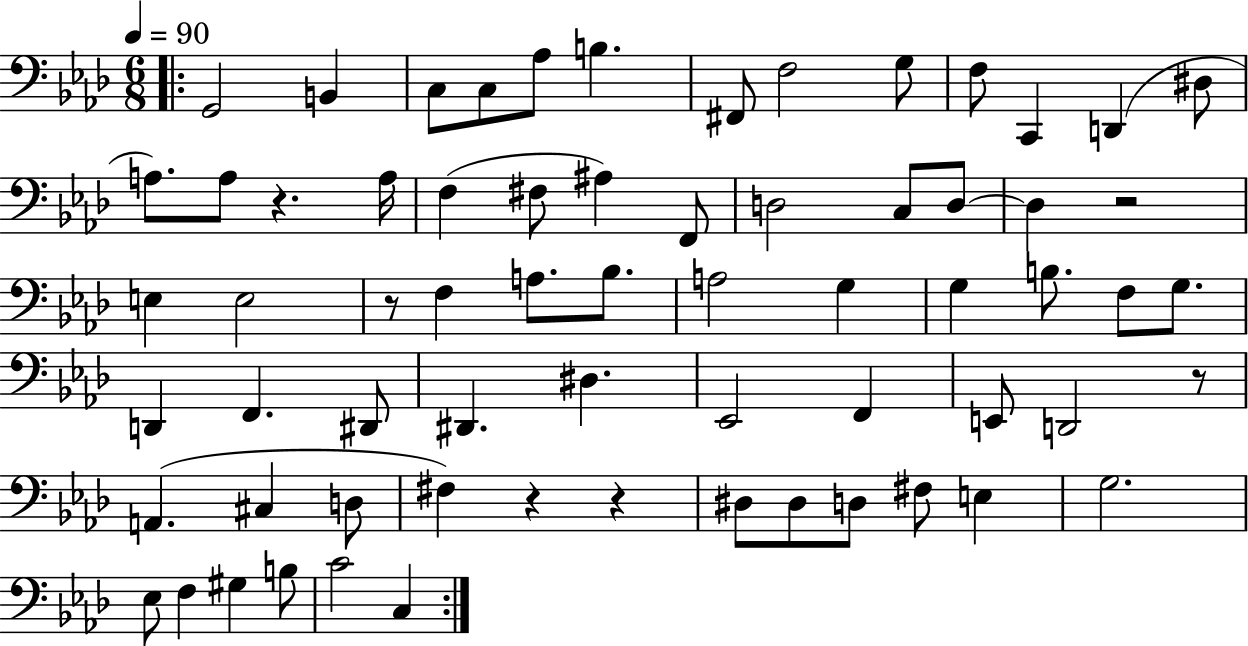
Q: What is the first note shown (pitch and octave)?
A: G2